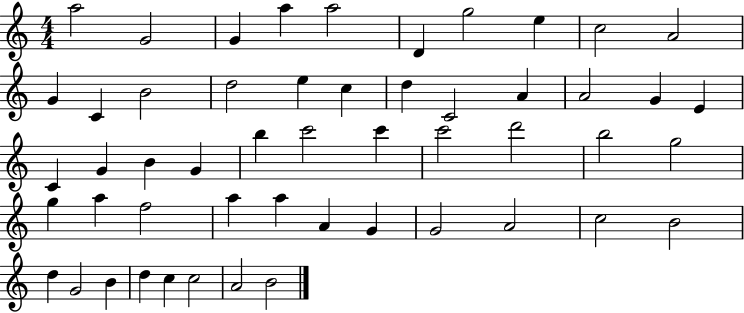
{
  \clef treble
  \numericTimeSignature
  \time 4/4
  \key c \major
  a''2 g'2 | g'4 a''4 a''2 | d'4 g''2 e''4 | c''2 a'2 | \break g'4 c'4 b'2 | d''2 e''4 c''4 | d''4 c'2 a'4 | a'2 g'4 e'4 | \break c'4 g'4 b'4 g'4 | b''4 c'''2 c'''4 | c'''2 d'''2 | b''2 g''2 | \break g''4 a''4 f''2 | a''4 a''4 a'4 g'4 | g'2 a'2 | c''2 b'2 | \break d''4 g'2 b'4 | d''4 c''4 c''2 | a'2 b'2 | \bar "|."
}